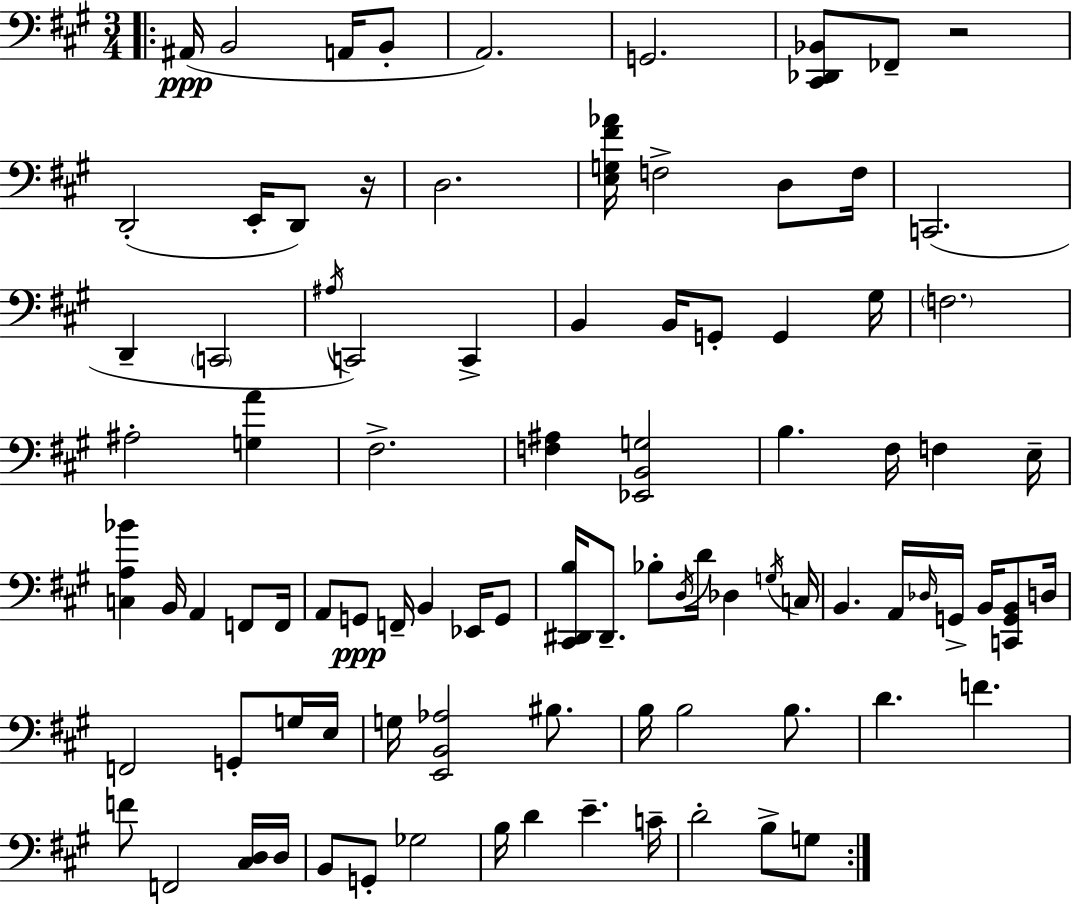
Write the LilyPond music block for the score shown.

{
  \clef bass
  \numericTimeSignature
  \time 3/4
  \key a \major
  \repeat volta 2 { \bar ".|:" ais,16(\ppp b,2 a,16 b,8-. | a,2.) | g,2. | <cis, des, bes,>8 fes,8-- r2 | \break d,2-.( e,16-. d,8) r16 | d2. | <e g fis' aes'>16 f2-> d8 f16 | c,2.( | \break d,4-- \parenthesize c,2 | \acciaccatura { ais16 }) c,2 c,4-> | b,4 b,16 g,8-. g,4 gis16 | \parenthesize f2. | \break ais2-. <g a'>4 | fis2.-> | <f ais>4 <ees, b, g>2 | b4. fis16 f4 e16-- | \break <c a bes'>4 b,16 a,4 f,8 f,16 | a,8 g,8\ppp f,16-- b,4 ees,16 g,8 | <cis, dis, b>16 dis,8.-- bes8-. \acciaccatura { d16 } d'16 des4 \acciaccatura { g16 } c16 | b,4. a,16 \grace { des16 } g,16-> b,16 <c, g, b,>8 d16 | \break f,2 g,8-. g16 e16 | g16 <e, b, aes>2 bis8. | b16 b2 b8. | d'4. f'4. | \break f'8 f,2 <cis d>16 d16 | b,8 g,8-. ges2 | b16 d'4 e'4.-- c'16-- | d'2-. b8-> g8 | \break }
}